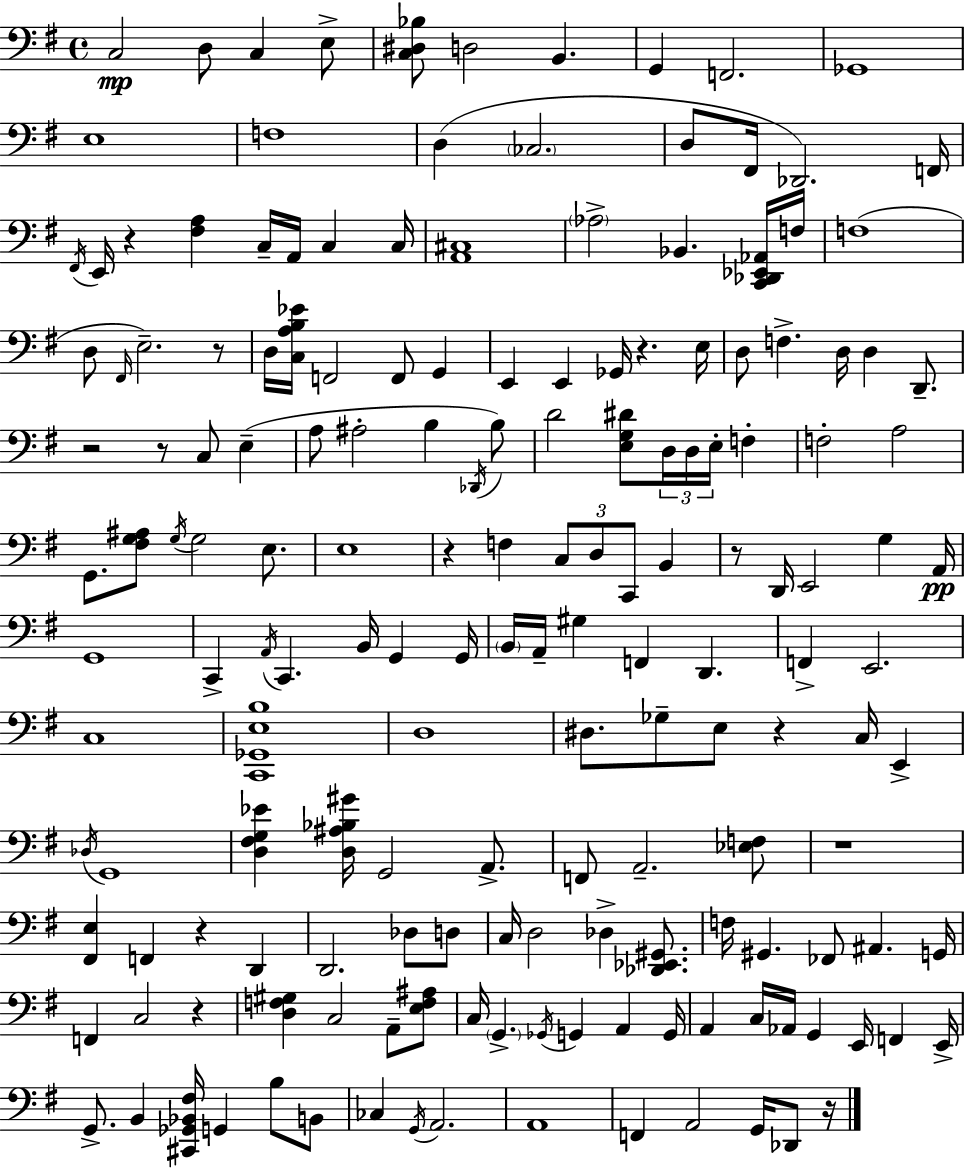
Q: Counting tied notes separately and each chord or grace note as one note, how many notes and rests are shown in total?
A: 169